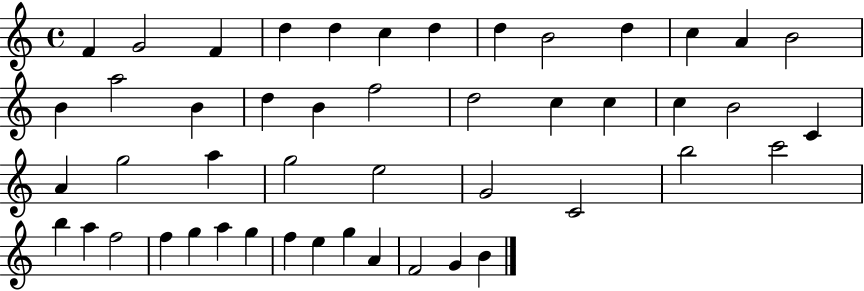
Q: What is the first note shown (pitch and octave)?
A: F4